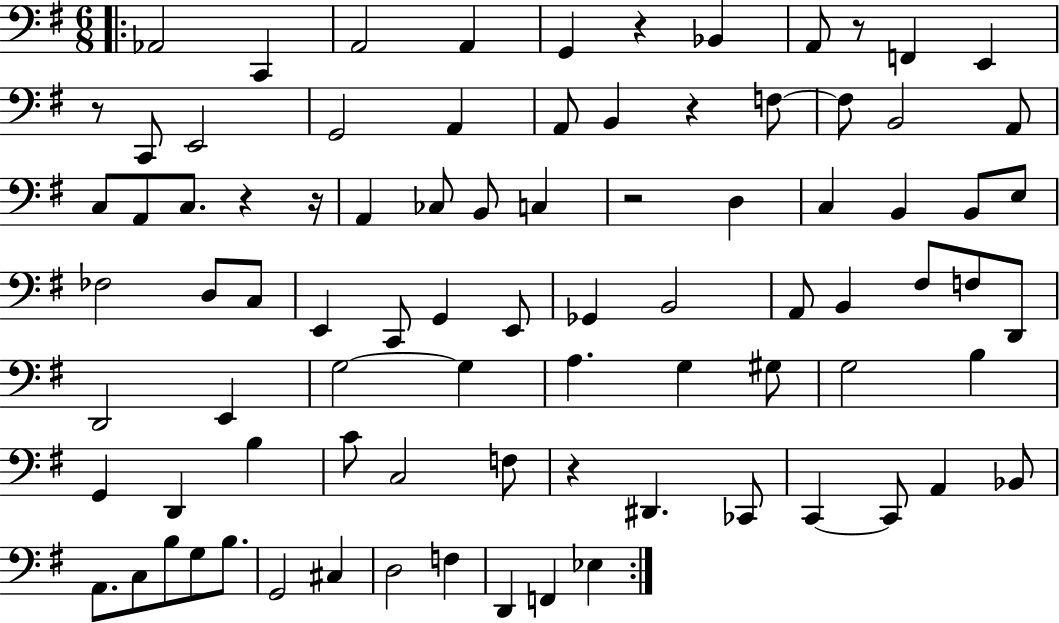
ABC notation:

X:1
T:
M:6/8
L:1/8
K:G clef=bass
|: _A,,4 C,,2 | A,,4 A,,2 | G,,2 z2 _B,,2 | A,, z =F,,2 E,,2 |
z C,, E,,4 | G,,4 A,,2 | A,, B,,2 z2 =F,- | =F, B,,4 A,, |
C, A,, C,3/2 z2 z/2 | A,,2 _C, B,, =C,2 | z4 D,2 | C,2 B,,2 B,, E, |
_F,4 D, C, | E,,2 C,, G,,2 E,, | _G,,2 B,,4 | A,, B,,2 F, =F, D,, |
D,,4 E,,2 | G,4- G,2 | A,3 G,2 ^G, | G,4 B,2 |
G,,2 D,,2 B,2 | C C,4 =F, | z2 ^D,,3 _C,, | C,,2- C,, A,,2 _B,, |
A,,3/2 C, B, G, B,3/2 | G,,4 ^C,2 | D,4 =F,2 | D,,2 =F,,2 _E,2 :|